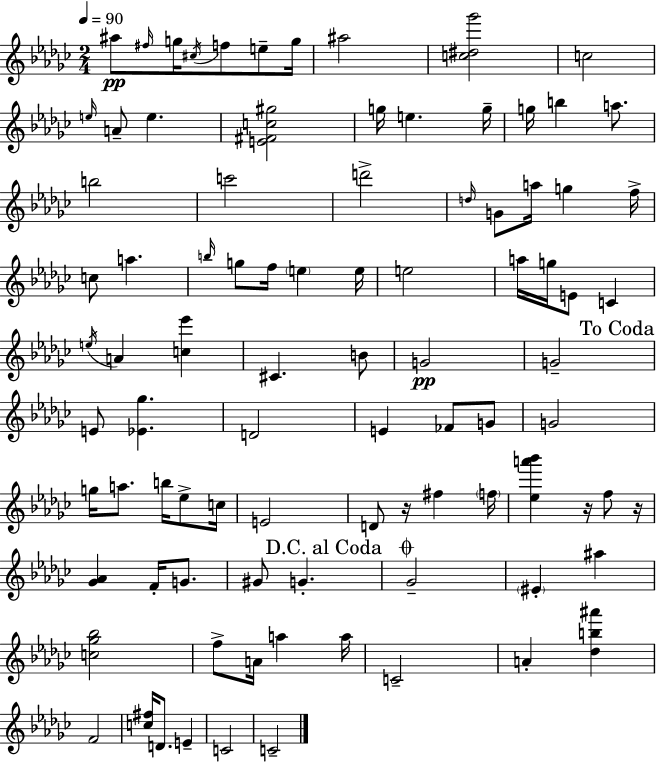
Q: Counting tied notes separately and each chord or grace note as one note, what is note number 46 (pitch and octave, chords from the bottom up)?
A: G4